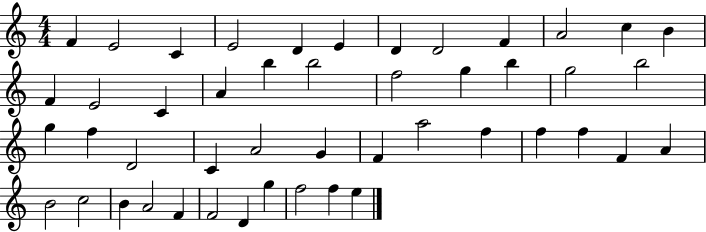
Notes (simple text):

F4/q E4/h C4/q E4/h D4/q E4/q D4/q D4/h F4/q A4/h C5/q B4/q F4/q E4/h C4/q A4/q B5/q B5/h F5/h G5/q B5/q G5/h B5/h G5/q F5/q D4/h C4/q A4/h G4/q F4/q A5/h F5/q F5/q F5/q F4/q A4/q B4/h C5/h B4/q A4/h F4/q F4/h D4/q G5/q F5/h F5/q E5/q